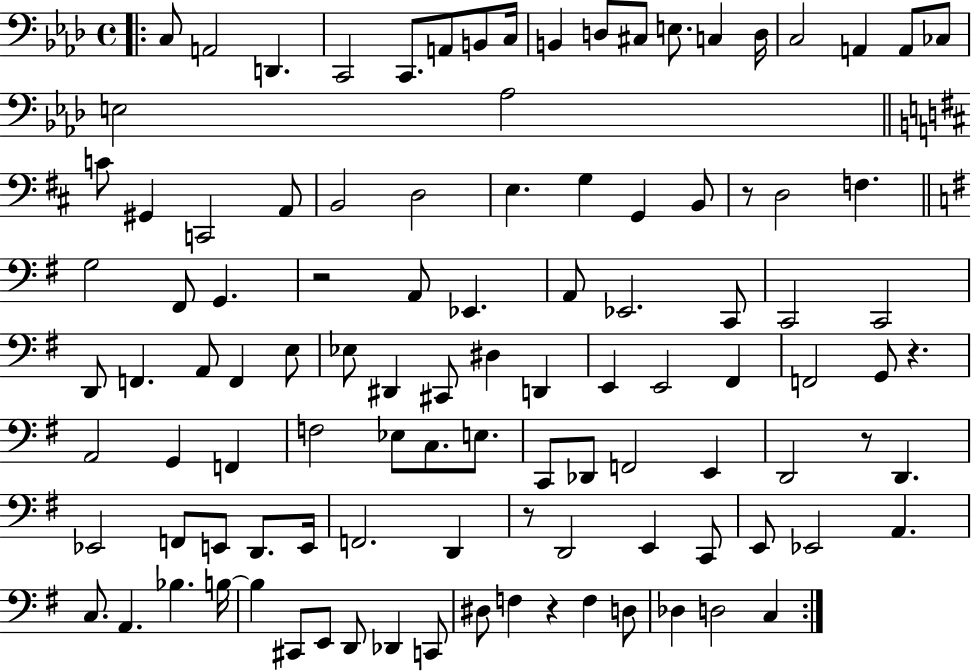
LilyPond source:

{
  \clef bass
  \time 4/4
  \defaultTimeSignature
  \key aes \major
  \repeat volta 2 { \bar ".|:" c8 a,2 d,4. | c,2 c,8. a,8 b,8 c16 | b,4 d8 cis8 e8. c4 d16 | c2 a,4 a,8 ces8 | \break e2 aes2 | \bar "||" \break \key d \major c'8 gis,4 c,2 a,8 | b,2 d2 | e4. g4 g,4 b,8 | r8 d2 f4. | \break \bar "||" \break \key e \minor g2 fis,8 g,4. | r2 a,8 ees,4. | a,8 ees,2. c,8 | c,2 c,2 | \break d,8 f,4. a,8 f,4 e8 | ees8 dis,4 cis,8 dis4 d,4 | e,4 e,2 fis,4 | f,2 g,8 r4. | \break a,2 g,4 f,4 | f2 ees8 c8. e8. | c,8 des,8 f,2 e,4 | d,2 r8 d,4. | \break ees,2 f,8 e,8 d,8. e,16 | f,2. d,4 | r8 d,2 e,4 c,8 | e,8 ees,2 a,4. | \break c8. a,4. bes4. b16~ | b4 cis,8 e,8 d,8 des,4 c,8 | dis8 f4 r4 f4 d8 | des4 d2 c4 | \break }
}